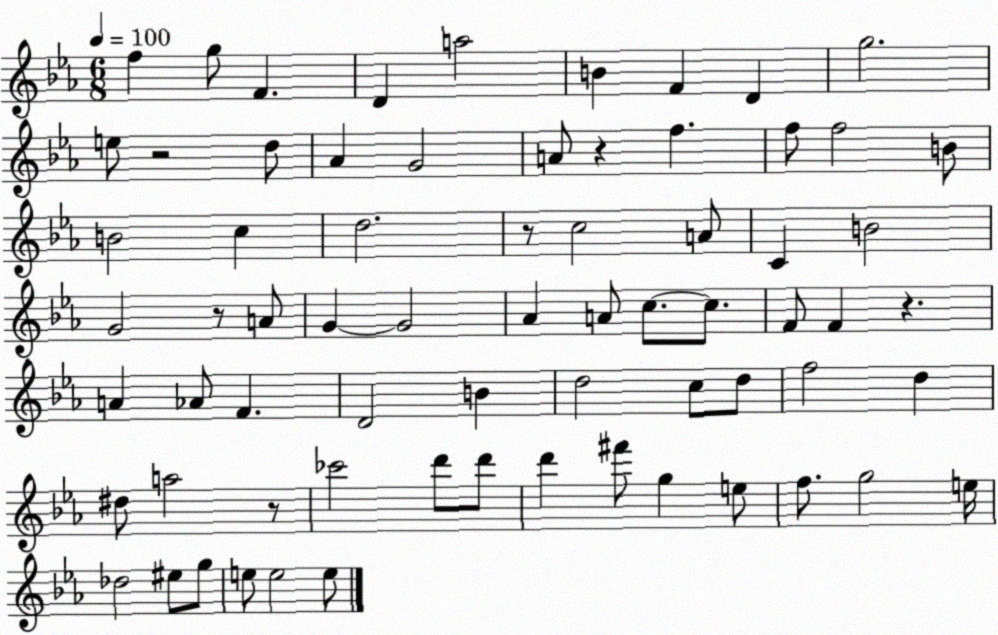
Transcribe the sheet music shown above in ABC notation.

X:1
T:
M:6/8
L:1/8
Q:1/4=100
K:Eb
f2 g F3 | D2 =a4 | =B2 F2 D2 | g6 |
=e z4 d | A2 G4 | =A z2 f3 | f f4 =B |
=B4 c2 | d6 | z c4 =A | C2 =B4 |
G4 z =A | G2- G4 | A2 =A c3/2- c3/2 | F F2 z3 |
=A2 _A F3 | D4 =B2 | d4 c d | f4 d2 |
^d =a4 z | _c'4 d' d' | d'2 ^f' g2 =e | f3/2 g4 =e/2 |
_d4 ^e g | =e =e4 =e |]